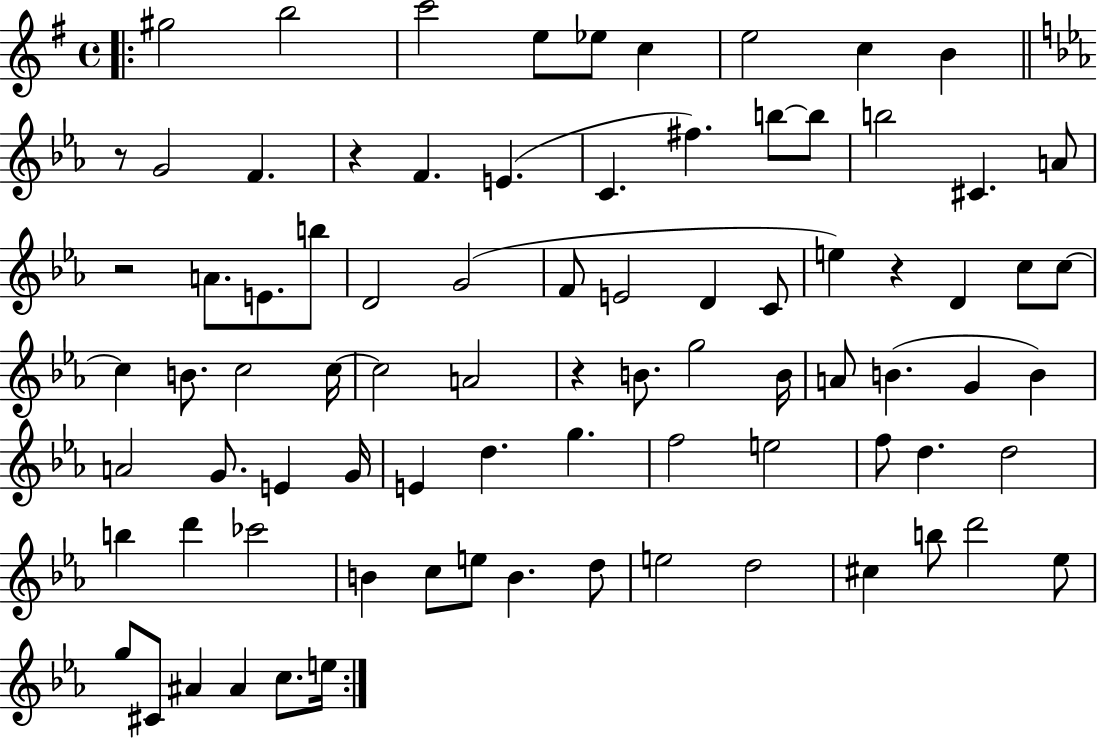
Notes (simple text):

G#5/h B5/h C6/h E5/e Eb5/e C5/q E5/h C5/q B4/q R/e G4/h F4/q. R/q F4/q. E4/q. C4/q. F#5/q. B5/e B5/e B5/h C#4/q. A4/e R/h A4/e. E4/e. B5/e D4/h G4/h F4/e E4/h D4/q C4/e E5/q R/q D4/q C5/e C5/e C5/q B4/e. C5/h C5/s C5/h A4/h R/q B4/e. G5/h B4/s A4/e B4/q. G4/q B4/q A4/h G4/e. E4/q G4/s E4/q D5/q. G5/q. F5/h E5/h F5/e D5/q. D5/h B5/q D6/q Cb6/h B4/q C5/e E5/e B4/q. D5/e E5/h D5/h C#5/q B5/e D6/h Eb5/e G5/e C#4/e A#4/q A#4/q C5/e. E5/s